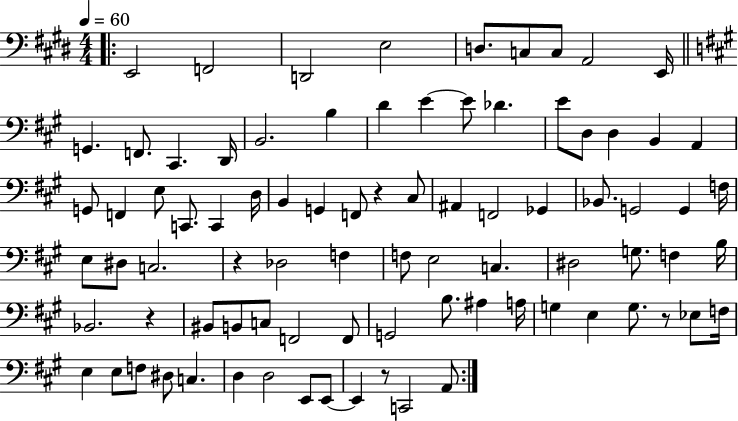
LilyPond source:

{
  \clef bass
  \numericTimeSignature
  \time 4/4
  \key e \major
  \tempo 4 = 60
  \repeat volta 2 { \bar ".|:" e,2 f,2 | d,2 e2 | d8. c8 c8 a,2 e,16 | \bar "||" \break \key a \major g,4. f,8. cis,4. d,16 | b,2. b4 | d'4 e'4~ e'8 des'4. | e'8 d8 d4 b,4 a,4 | \break g,8 f,4 e8 c,8. c,4 d16 | b,4 g,4 f,8 r4 cis8 | ais,4 f,2 ges,4 | bes,8. g,2 g,4 f16 | \break e8 dis8 c2. | r4 des2 f4 | f8 e2 c4. | dis2 g8. f4 b16 | \break bes,2. r4 | bis,8 b,8 c8 f,2 f,8 | g,2 b8. ais4 a16 | g4 e4 g8. r8 ees8 f16 | \break e4 e8 f8 dis8 c4. | d4 d2 e,8 e,8~ | e,4 r8 c,2 a,8 | }
}